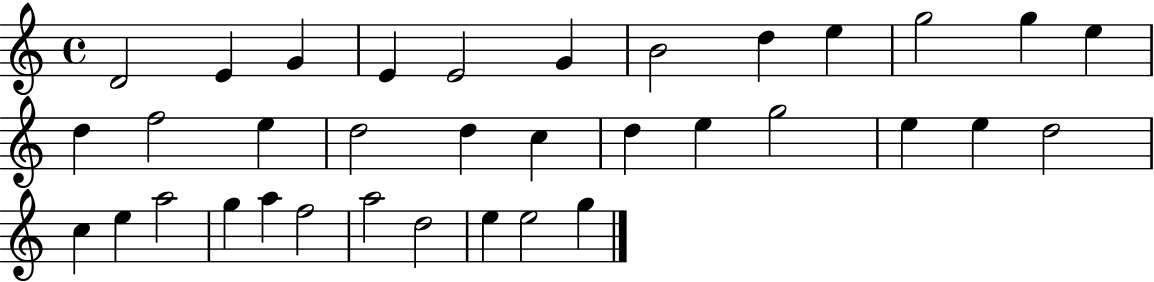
{
  \clef treble
  \time 4/4
  \defaultTimeSignature
  \key c \major
  d'2 e'4 g'4 | e'4 e'2 g'4 | b'2 d''4 e''4 | g''2 g''4 e''4 | \break d''4 f''2 e''4 | d''2 d''4 c''4 | d''4 e''4 g''2 | e''4 e''4 d''2 | \break c''4 e''4 a''2 | g''4 a''4 f''2 | a''2 d''2 | e''4 e''2 g''4 | \break \bar "|."
}